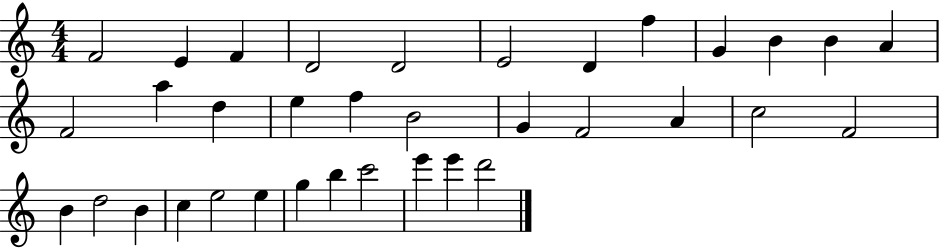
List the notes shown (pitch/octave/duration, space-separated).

F4/h E4/q F4/q D4/h D4/h E4/h D4/q F5/q G4/q B4/q B4/q A4/q F4/h A5/q D5/q E5/q F5/q B4/h G4/q F4/h A4/q C5/h F4/h B4/q D5/h B4/q C5/q E5/h E5/q G5/q B5/q C6/h E6/q E6/q D6/h